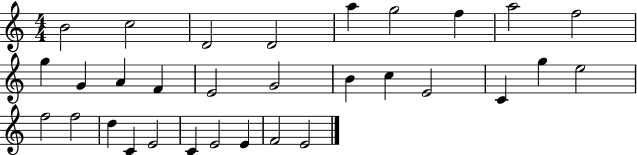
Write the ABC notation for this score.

X:1
T:
M:4/4
L:1/8
K:C
B4 c4 | D4 D4 | a2 g4 f2 | a4 f4 |
g2 G2 A2 F2 | E4 G4 | B2 c2 E4 | C2 g2 e4 |
f4 f4 | d2 C2 E4 | C2 E4 E2 | F4 E4 |]